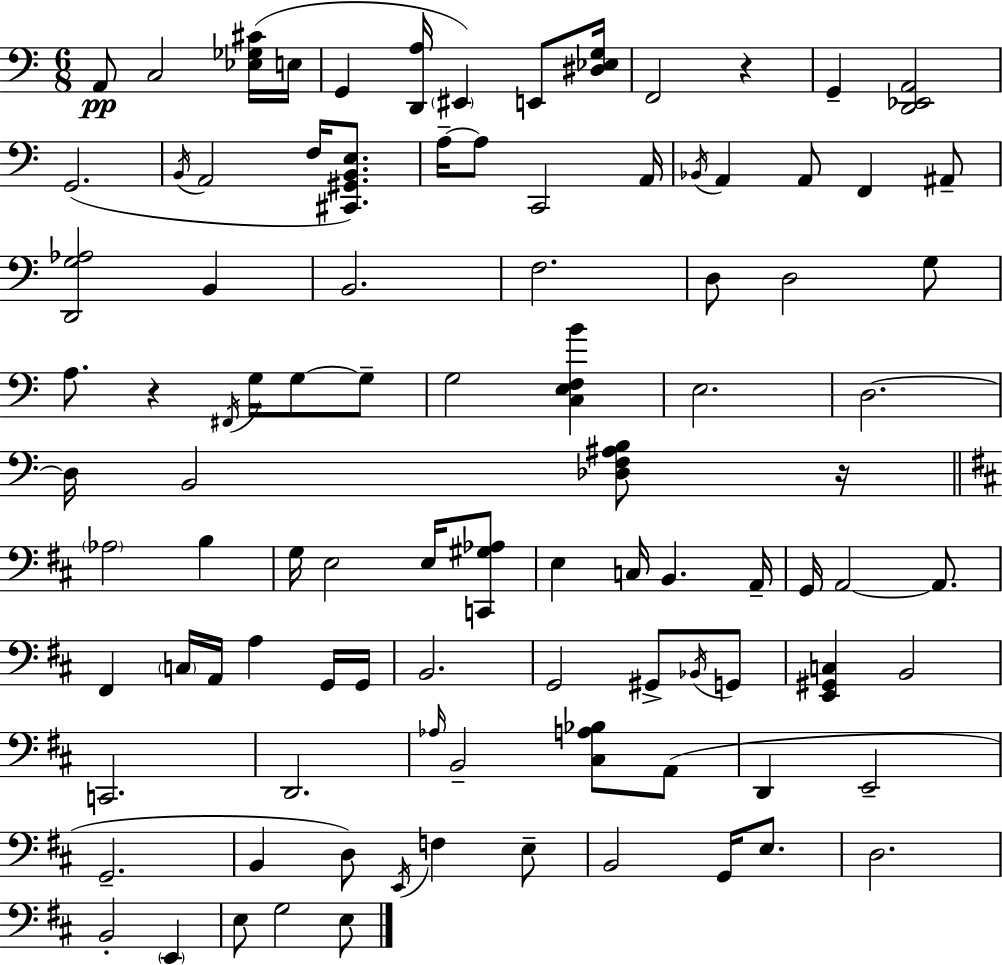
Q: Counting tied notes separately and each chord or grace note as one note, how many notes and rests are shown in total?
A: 97